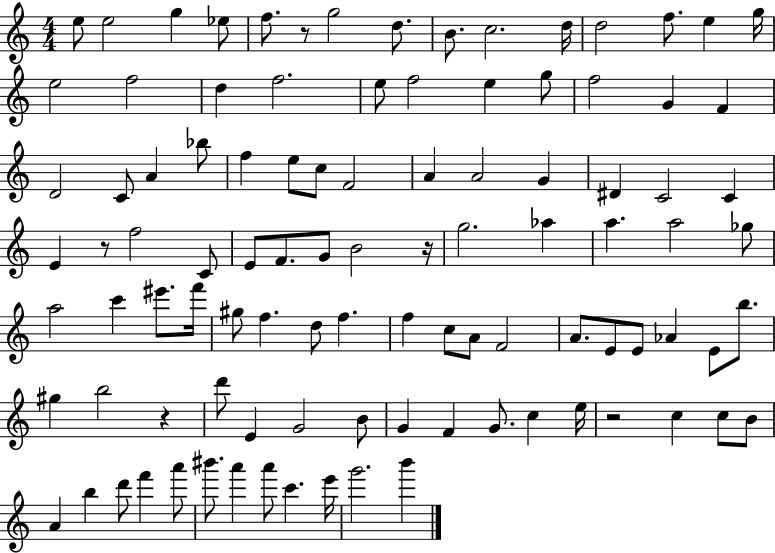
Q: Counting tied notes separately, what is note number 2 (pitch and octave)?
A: E5